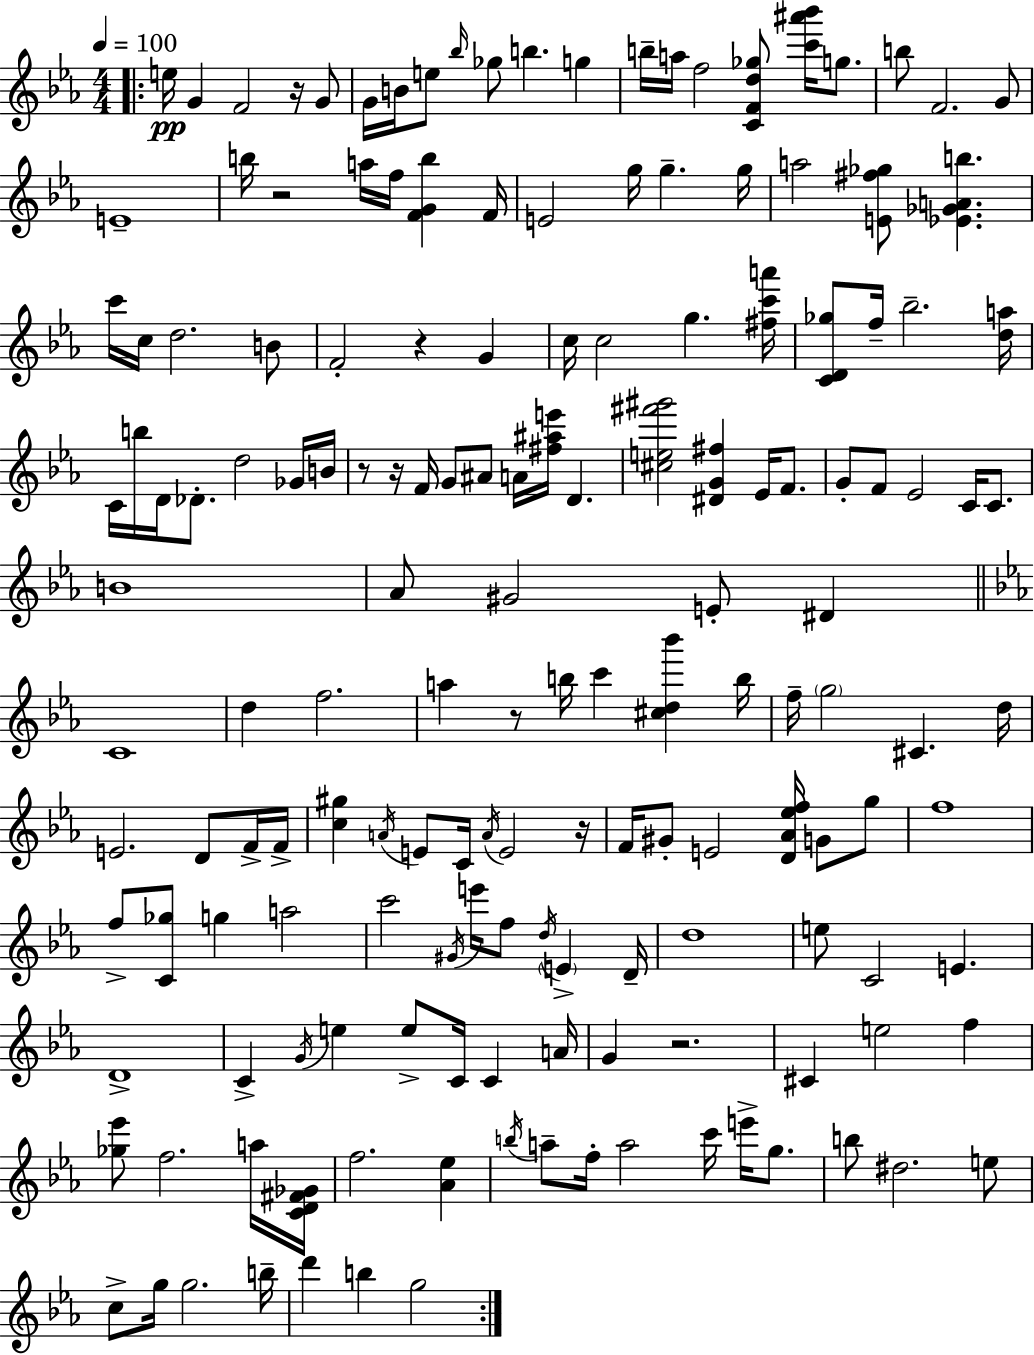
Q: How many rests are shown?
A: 8